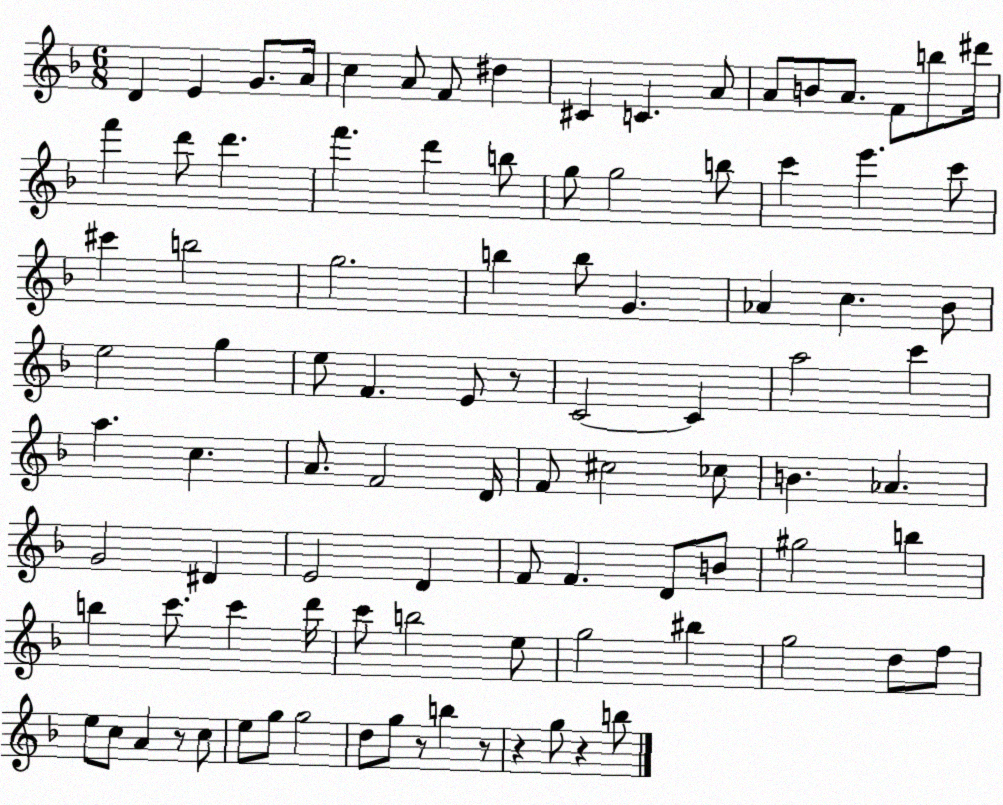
X:1
T:
M:6/8
L:1/8
K:F
D2 E2 G3/2 A/2 | c2 A F ^d2 | ^C2 =C3 A | A =B A3/2 F =b ^d'/2 |
f'2 d' d'3 | f'3 d'2 =b | g g4 =b | c'2 e'3 c' |
^c'2 =b4 | g6 | =b2 =b G3 | _A2 c3 B |
e4 g2 | e F3 E z | C4- C2 | a4 c'2 |
a3 c3 | A3/2 F4 D/2 | F ^c4 _c | =B3 _A3 |
G4 ^D2 | E4 D2 | F F3 D =B | ^g4 =b2 |
=b2 c'3/2 c'2 d'/2 | c' =b4 e | g4 ^b2 | g4 d f |
e c A2 z c | e g g4 | d g z =b2 z | z2 g z2 =b |]